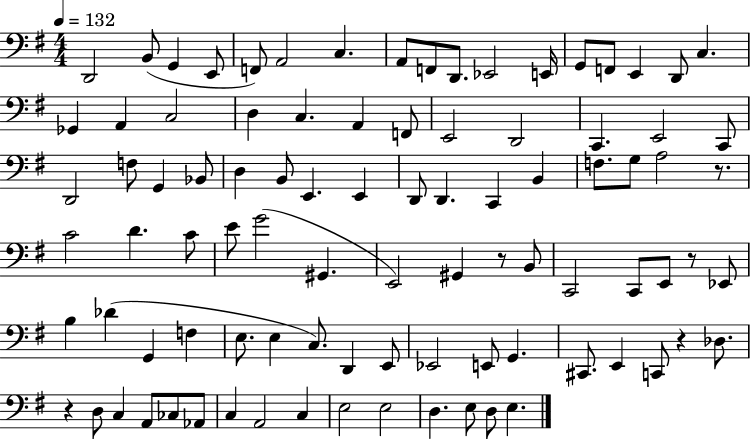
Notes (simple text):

D2/h B2/e G2/q E2/e F2/e A2/h C3/q. A2/e F2/e D2/e. Eb2/h E2/s G2/e F2/e E2/q D2/e C3/q. Gb2/q A2/q C3/h D3/q C3/q. A2/q F2/e E2/h D2/h C2/q. E2/h C2/e D2/h F3/e G2/q Bb2/e D3/q B2/e E2/q. E2/q D2/e D2/q. C2/q B2/q F3/e. G3/e A3/h R/e. C4/h D4/q. C4/e E4/e G4/h G#2/q. E2/h G#2/q R/e B2/e C2/h C2/e E2/e R/e Eb2/e B3/q Db4/q G2/q F3/q E3/e. E3/q C3/e. D2/q E2/e Eb2/h E2/e G2/q. C#2/e. E2/q C2/e R/q Db3/e. R/q D3/e C3/q A2/e Cb3/e Ab2/e C3/q A2/h C3/q E3/h E3/h D3/q. E3/e D3/e E3/q.